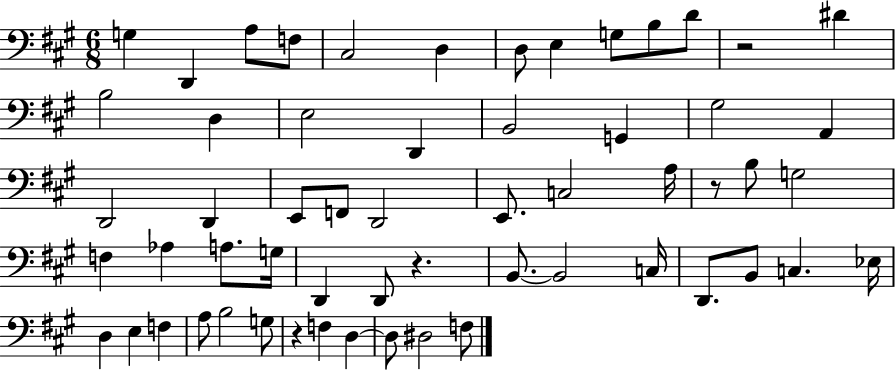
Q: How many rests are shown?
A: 4